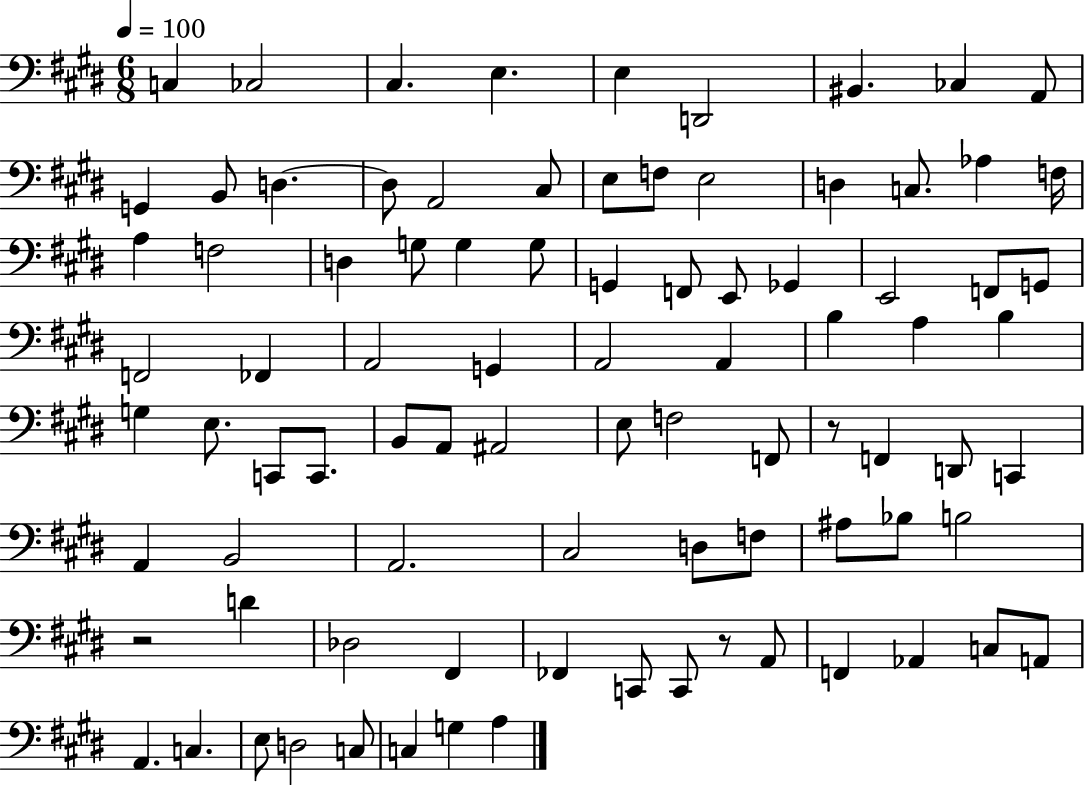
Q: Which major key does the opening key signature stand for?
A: E major